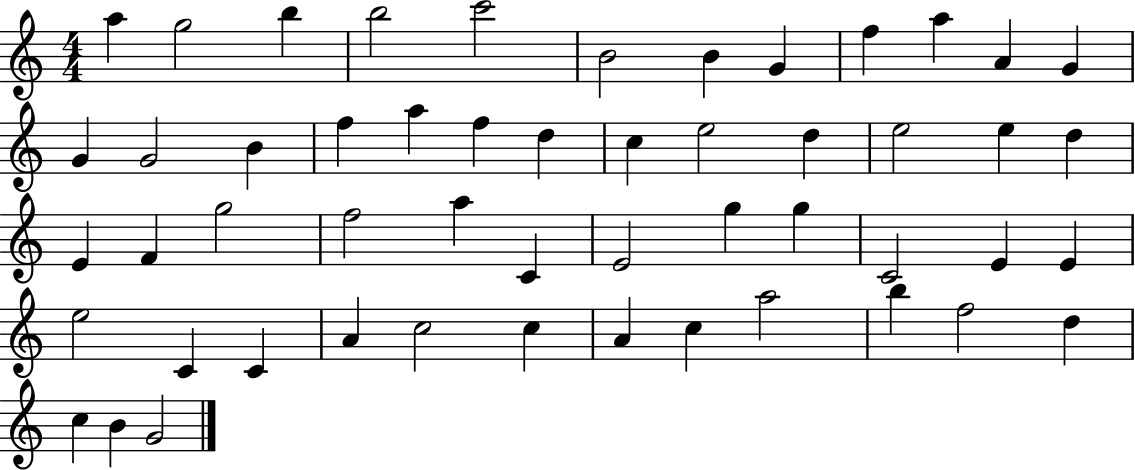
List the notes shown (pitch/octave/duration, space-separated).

A5/q G5/h B5/q B5/h C6/h B4/h B4/q G4/q F5/q A5/q A4/q G4/q G4/q G4/h B4/q F5/q A5/q F5/q D5/q C5/q E5/h D5/q E5/h E5/q D5/q E4/q F4/q G5/h F5/h A5/q C4/q E4/h G5/q G5/q C4/h E4/q E4/q E5/h C4/q C4/q A4/q C5/h C5/q A4/q C5/q A5/h B5/q F5/h D5/q C5/q B4/q G4/h